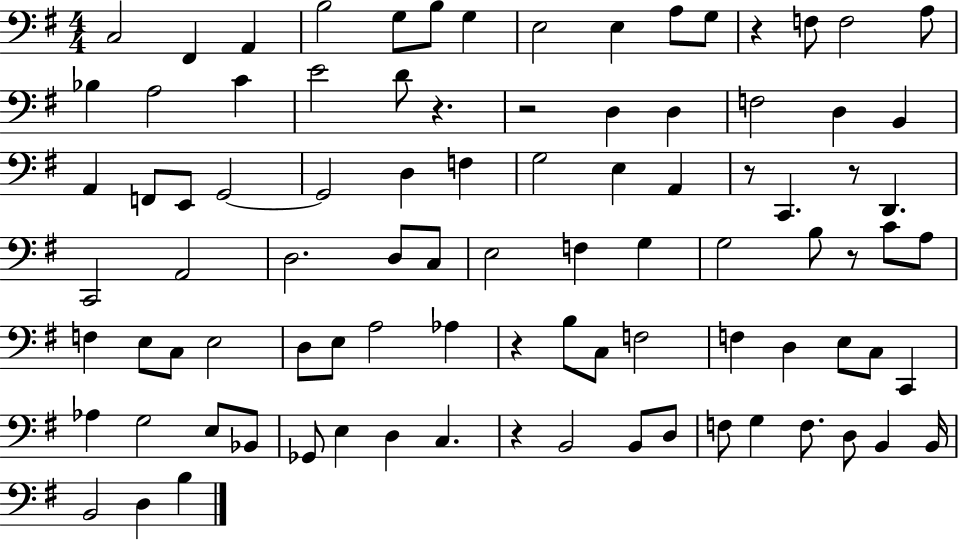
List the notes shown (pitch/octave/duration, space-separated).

C3/h F#2/q A2/q B3/h G3/e B3/e G3/q E3/h E3/q A3/e G3/e R/q F3/e F3/h A3/e Bb3/q A3/h C4/q E4/h D4/e R/q. R/h D3/q D3/q F3/h D3/q B2/q A2/q F2/e E2/e G2/h G2/h D3/q F3/q G3/h E3/q A2/q R/e C2/q. R/e D2/q. C2/h A2/h D3/h. D3/e C3/e E3/h F3/q G3/q G3/h B3/e R/e C4/e A3/e F3/q E3/e C3/e E3/h D3/e E3/e A3/h Ab3/q R/q B3/e C3/e F3/h F3/q D3/q E3/e C3/e C2/q Ab3/q G3/h E3/e Bb2/e Gb2/e E3/q D3/q C3/q. R/q B2/h B2/e D3/e F3/e G3/q F3/e. D3/e B2/q B2/s B2/h D3/q B3/q